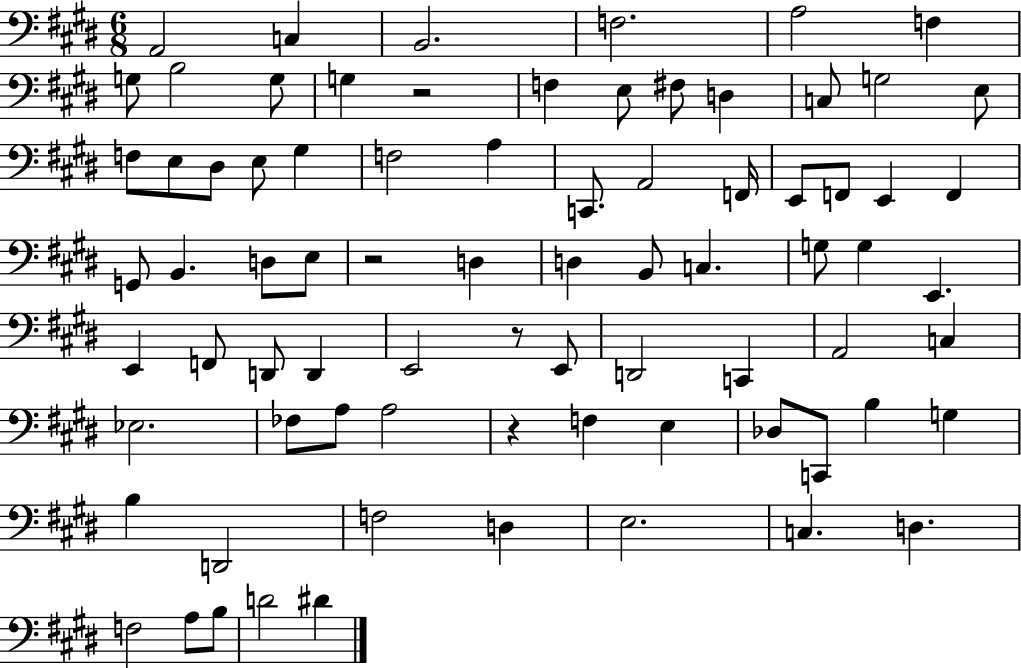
A2/h C3/q B2/h. F3/h. A3/h F3/q G3/e B3/h G3/e G3/q R/h F3/q E3/e F#3/e D3/q C3/e G3/h E3/e F3/e E3/e D#3/e E3/e G#3/q F3/h A3/q C2/e. A2/h F2/s E2/e F2/e E2/q F2/q G2/e B2/q. D3/e E3/e R/h D3/q D3/q B2/e C3/q. G3/e G3/q E2/q. E2/q F2/e D2/e D2/q E2/h R/e E2/e D2/h C2/q A2/h C3/q Eb3/h. Fb3/e A3/e A3/h R/q F3/q E3/q Db3/e C2/e B3/q G3/q B3/q D2/h F3/h D3/q E3/h. C3/q. D3/q. F3/h A3/e B3/e D4/h D#4/q